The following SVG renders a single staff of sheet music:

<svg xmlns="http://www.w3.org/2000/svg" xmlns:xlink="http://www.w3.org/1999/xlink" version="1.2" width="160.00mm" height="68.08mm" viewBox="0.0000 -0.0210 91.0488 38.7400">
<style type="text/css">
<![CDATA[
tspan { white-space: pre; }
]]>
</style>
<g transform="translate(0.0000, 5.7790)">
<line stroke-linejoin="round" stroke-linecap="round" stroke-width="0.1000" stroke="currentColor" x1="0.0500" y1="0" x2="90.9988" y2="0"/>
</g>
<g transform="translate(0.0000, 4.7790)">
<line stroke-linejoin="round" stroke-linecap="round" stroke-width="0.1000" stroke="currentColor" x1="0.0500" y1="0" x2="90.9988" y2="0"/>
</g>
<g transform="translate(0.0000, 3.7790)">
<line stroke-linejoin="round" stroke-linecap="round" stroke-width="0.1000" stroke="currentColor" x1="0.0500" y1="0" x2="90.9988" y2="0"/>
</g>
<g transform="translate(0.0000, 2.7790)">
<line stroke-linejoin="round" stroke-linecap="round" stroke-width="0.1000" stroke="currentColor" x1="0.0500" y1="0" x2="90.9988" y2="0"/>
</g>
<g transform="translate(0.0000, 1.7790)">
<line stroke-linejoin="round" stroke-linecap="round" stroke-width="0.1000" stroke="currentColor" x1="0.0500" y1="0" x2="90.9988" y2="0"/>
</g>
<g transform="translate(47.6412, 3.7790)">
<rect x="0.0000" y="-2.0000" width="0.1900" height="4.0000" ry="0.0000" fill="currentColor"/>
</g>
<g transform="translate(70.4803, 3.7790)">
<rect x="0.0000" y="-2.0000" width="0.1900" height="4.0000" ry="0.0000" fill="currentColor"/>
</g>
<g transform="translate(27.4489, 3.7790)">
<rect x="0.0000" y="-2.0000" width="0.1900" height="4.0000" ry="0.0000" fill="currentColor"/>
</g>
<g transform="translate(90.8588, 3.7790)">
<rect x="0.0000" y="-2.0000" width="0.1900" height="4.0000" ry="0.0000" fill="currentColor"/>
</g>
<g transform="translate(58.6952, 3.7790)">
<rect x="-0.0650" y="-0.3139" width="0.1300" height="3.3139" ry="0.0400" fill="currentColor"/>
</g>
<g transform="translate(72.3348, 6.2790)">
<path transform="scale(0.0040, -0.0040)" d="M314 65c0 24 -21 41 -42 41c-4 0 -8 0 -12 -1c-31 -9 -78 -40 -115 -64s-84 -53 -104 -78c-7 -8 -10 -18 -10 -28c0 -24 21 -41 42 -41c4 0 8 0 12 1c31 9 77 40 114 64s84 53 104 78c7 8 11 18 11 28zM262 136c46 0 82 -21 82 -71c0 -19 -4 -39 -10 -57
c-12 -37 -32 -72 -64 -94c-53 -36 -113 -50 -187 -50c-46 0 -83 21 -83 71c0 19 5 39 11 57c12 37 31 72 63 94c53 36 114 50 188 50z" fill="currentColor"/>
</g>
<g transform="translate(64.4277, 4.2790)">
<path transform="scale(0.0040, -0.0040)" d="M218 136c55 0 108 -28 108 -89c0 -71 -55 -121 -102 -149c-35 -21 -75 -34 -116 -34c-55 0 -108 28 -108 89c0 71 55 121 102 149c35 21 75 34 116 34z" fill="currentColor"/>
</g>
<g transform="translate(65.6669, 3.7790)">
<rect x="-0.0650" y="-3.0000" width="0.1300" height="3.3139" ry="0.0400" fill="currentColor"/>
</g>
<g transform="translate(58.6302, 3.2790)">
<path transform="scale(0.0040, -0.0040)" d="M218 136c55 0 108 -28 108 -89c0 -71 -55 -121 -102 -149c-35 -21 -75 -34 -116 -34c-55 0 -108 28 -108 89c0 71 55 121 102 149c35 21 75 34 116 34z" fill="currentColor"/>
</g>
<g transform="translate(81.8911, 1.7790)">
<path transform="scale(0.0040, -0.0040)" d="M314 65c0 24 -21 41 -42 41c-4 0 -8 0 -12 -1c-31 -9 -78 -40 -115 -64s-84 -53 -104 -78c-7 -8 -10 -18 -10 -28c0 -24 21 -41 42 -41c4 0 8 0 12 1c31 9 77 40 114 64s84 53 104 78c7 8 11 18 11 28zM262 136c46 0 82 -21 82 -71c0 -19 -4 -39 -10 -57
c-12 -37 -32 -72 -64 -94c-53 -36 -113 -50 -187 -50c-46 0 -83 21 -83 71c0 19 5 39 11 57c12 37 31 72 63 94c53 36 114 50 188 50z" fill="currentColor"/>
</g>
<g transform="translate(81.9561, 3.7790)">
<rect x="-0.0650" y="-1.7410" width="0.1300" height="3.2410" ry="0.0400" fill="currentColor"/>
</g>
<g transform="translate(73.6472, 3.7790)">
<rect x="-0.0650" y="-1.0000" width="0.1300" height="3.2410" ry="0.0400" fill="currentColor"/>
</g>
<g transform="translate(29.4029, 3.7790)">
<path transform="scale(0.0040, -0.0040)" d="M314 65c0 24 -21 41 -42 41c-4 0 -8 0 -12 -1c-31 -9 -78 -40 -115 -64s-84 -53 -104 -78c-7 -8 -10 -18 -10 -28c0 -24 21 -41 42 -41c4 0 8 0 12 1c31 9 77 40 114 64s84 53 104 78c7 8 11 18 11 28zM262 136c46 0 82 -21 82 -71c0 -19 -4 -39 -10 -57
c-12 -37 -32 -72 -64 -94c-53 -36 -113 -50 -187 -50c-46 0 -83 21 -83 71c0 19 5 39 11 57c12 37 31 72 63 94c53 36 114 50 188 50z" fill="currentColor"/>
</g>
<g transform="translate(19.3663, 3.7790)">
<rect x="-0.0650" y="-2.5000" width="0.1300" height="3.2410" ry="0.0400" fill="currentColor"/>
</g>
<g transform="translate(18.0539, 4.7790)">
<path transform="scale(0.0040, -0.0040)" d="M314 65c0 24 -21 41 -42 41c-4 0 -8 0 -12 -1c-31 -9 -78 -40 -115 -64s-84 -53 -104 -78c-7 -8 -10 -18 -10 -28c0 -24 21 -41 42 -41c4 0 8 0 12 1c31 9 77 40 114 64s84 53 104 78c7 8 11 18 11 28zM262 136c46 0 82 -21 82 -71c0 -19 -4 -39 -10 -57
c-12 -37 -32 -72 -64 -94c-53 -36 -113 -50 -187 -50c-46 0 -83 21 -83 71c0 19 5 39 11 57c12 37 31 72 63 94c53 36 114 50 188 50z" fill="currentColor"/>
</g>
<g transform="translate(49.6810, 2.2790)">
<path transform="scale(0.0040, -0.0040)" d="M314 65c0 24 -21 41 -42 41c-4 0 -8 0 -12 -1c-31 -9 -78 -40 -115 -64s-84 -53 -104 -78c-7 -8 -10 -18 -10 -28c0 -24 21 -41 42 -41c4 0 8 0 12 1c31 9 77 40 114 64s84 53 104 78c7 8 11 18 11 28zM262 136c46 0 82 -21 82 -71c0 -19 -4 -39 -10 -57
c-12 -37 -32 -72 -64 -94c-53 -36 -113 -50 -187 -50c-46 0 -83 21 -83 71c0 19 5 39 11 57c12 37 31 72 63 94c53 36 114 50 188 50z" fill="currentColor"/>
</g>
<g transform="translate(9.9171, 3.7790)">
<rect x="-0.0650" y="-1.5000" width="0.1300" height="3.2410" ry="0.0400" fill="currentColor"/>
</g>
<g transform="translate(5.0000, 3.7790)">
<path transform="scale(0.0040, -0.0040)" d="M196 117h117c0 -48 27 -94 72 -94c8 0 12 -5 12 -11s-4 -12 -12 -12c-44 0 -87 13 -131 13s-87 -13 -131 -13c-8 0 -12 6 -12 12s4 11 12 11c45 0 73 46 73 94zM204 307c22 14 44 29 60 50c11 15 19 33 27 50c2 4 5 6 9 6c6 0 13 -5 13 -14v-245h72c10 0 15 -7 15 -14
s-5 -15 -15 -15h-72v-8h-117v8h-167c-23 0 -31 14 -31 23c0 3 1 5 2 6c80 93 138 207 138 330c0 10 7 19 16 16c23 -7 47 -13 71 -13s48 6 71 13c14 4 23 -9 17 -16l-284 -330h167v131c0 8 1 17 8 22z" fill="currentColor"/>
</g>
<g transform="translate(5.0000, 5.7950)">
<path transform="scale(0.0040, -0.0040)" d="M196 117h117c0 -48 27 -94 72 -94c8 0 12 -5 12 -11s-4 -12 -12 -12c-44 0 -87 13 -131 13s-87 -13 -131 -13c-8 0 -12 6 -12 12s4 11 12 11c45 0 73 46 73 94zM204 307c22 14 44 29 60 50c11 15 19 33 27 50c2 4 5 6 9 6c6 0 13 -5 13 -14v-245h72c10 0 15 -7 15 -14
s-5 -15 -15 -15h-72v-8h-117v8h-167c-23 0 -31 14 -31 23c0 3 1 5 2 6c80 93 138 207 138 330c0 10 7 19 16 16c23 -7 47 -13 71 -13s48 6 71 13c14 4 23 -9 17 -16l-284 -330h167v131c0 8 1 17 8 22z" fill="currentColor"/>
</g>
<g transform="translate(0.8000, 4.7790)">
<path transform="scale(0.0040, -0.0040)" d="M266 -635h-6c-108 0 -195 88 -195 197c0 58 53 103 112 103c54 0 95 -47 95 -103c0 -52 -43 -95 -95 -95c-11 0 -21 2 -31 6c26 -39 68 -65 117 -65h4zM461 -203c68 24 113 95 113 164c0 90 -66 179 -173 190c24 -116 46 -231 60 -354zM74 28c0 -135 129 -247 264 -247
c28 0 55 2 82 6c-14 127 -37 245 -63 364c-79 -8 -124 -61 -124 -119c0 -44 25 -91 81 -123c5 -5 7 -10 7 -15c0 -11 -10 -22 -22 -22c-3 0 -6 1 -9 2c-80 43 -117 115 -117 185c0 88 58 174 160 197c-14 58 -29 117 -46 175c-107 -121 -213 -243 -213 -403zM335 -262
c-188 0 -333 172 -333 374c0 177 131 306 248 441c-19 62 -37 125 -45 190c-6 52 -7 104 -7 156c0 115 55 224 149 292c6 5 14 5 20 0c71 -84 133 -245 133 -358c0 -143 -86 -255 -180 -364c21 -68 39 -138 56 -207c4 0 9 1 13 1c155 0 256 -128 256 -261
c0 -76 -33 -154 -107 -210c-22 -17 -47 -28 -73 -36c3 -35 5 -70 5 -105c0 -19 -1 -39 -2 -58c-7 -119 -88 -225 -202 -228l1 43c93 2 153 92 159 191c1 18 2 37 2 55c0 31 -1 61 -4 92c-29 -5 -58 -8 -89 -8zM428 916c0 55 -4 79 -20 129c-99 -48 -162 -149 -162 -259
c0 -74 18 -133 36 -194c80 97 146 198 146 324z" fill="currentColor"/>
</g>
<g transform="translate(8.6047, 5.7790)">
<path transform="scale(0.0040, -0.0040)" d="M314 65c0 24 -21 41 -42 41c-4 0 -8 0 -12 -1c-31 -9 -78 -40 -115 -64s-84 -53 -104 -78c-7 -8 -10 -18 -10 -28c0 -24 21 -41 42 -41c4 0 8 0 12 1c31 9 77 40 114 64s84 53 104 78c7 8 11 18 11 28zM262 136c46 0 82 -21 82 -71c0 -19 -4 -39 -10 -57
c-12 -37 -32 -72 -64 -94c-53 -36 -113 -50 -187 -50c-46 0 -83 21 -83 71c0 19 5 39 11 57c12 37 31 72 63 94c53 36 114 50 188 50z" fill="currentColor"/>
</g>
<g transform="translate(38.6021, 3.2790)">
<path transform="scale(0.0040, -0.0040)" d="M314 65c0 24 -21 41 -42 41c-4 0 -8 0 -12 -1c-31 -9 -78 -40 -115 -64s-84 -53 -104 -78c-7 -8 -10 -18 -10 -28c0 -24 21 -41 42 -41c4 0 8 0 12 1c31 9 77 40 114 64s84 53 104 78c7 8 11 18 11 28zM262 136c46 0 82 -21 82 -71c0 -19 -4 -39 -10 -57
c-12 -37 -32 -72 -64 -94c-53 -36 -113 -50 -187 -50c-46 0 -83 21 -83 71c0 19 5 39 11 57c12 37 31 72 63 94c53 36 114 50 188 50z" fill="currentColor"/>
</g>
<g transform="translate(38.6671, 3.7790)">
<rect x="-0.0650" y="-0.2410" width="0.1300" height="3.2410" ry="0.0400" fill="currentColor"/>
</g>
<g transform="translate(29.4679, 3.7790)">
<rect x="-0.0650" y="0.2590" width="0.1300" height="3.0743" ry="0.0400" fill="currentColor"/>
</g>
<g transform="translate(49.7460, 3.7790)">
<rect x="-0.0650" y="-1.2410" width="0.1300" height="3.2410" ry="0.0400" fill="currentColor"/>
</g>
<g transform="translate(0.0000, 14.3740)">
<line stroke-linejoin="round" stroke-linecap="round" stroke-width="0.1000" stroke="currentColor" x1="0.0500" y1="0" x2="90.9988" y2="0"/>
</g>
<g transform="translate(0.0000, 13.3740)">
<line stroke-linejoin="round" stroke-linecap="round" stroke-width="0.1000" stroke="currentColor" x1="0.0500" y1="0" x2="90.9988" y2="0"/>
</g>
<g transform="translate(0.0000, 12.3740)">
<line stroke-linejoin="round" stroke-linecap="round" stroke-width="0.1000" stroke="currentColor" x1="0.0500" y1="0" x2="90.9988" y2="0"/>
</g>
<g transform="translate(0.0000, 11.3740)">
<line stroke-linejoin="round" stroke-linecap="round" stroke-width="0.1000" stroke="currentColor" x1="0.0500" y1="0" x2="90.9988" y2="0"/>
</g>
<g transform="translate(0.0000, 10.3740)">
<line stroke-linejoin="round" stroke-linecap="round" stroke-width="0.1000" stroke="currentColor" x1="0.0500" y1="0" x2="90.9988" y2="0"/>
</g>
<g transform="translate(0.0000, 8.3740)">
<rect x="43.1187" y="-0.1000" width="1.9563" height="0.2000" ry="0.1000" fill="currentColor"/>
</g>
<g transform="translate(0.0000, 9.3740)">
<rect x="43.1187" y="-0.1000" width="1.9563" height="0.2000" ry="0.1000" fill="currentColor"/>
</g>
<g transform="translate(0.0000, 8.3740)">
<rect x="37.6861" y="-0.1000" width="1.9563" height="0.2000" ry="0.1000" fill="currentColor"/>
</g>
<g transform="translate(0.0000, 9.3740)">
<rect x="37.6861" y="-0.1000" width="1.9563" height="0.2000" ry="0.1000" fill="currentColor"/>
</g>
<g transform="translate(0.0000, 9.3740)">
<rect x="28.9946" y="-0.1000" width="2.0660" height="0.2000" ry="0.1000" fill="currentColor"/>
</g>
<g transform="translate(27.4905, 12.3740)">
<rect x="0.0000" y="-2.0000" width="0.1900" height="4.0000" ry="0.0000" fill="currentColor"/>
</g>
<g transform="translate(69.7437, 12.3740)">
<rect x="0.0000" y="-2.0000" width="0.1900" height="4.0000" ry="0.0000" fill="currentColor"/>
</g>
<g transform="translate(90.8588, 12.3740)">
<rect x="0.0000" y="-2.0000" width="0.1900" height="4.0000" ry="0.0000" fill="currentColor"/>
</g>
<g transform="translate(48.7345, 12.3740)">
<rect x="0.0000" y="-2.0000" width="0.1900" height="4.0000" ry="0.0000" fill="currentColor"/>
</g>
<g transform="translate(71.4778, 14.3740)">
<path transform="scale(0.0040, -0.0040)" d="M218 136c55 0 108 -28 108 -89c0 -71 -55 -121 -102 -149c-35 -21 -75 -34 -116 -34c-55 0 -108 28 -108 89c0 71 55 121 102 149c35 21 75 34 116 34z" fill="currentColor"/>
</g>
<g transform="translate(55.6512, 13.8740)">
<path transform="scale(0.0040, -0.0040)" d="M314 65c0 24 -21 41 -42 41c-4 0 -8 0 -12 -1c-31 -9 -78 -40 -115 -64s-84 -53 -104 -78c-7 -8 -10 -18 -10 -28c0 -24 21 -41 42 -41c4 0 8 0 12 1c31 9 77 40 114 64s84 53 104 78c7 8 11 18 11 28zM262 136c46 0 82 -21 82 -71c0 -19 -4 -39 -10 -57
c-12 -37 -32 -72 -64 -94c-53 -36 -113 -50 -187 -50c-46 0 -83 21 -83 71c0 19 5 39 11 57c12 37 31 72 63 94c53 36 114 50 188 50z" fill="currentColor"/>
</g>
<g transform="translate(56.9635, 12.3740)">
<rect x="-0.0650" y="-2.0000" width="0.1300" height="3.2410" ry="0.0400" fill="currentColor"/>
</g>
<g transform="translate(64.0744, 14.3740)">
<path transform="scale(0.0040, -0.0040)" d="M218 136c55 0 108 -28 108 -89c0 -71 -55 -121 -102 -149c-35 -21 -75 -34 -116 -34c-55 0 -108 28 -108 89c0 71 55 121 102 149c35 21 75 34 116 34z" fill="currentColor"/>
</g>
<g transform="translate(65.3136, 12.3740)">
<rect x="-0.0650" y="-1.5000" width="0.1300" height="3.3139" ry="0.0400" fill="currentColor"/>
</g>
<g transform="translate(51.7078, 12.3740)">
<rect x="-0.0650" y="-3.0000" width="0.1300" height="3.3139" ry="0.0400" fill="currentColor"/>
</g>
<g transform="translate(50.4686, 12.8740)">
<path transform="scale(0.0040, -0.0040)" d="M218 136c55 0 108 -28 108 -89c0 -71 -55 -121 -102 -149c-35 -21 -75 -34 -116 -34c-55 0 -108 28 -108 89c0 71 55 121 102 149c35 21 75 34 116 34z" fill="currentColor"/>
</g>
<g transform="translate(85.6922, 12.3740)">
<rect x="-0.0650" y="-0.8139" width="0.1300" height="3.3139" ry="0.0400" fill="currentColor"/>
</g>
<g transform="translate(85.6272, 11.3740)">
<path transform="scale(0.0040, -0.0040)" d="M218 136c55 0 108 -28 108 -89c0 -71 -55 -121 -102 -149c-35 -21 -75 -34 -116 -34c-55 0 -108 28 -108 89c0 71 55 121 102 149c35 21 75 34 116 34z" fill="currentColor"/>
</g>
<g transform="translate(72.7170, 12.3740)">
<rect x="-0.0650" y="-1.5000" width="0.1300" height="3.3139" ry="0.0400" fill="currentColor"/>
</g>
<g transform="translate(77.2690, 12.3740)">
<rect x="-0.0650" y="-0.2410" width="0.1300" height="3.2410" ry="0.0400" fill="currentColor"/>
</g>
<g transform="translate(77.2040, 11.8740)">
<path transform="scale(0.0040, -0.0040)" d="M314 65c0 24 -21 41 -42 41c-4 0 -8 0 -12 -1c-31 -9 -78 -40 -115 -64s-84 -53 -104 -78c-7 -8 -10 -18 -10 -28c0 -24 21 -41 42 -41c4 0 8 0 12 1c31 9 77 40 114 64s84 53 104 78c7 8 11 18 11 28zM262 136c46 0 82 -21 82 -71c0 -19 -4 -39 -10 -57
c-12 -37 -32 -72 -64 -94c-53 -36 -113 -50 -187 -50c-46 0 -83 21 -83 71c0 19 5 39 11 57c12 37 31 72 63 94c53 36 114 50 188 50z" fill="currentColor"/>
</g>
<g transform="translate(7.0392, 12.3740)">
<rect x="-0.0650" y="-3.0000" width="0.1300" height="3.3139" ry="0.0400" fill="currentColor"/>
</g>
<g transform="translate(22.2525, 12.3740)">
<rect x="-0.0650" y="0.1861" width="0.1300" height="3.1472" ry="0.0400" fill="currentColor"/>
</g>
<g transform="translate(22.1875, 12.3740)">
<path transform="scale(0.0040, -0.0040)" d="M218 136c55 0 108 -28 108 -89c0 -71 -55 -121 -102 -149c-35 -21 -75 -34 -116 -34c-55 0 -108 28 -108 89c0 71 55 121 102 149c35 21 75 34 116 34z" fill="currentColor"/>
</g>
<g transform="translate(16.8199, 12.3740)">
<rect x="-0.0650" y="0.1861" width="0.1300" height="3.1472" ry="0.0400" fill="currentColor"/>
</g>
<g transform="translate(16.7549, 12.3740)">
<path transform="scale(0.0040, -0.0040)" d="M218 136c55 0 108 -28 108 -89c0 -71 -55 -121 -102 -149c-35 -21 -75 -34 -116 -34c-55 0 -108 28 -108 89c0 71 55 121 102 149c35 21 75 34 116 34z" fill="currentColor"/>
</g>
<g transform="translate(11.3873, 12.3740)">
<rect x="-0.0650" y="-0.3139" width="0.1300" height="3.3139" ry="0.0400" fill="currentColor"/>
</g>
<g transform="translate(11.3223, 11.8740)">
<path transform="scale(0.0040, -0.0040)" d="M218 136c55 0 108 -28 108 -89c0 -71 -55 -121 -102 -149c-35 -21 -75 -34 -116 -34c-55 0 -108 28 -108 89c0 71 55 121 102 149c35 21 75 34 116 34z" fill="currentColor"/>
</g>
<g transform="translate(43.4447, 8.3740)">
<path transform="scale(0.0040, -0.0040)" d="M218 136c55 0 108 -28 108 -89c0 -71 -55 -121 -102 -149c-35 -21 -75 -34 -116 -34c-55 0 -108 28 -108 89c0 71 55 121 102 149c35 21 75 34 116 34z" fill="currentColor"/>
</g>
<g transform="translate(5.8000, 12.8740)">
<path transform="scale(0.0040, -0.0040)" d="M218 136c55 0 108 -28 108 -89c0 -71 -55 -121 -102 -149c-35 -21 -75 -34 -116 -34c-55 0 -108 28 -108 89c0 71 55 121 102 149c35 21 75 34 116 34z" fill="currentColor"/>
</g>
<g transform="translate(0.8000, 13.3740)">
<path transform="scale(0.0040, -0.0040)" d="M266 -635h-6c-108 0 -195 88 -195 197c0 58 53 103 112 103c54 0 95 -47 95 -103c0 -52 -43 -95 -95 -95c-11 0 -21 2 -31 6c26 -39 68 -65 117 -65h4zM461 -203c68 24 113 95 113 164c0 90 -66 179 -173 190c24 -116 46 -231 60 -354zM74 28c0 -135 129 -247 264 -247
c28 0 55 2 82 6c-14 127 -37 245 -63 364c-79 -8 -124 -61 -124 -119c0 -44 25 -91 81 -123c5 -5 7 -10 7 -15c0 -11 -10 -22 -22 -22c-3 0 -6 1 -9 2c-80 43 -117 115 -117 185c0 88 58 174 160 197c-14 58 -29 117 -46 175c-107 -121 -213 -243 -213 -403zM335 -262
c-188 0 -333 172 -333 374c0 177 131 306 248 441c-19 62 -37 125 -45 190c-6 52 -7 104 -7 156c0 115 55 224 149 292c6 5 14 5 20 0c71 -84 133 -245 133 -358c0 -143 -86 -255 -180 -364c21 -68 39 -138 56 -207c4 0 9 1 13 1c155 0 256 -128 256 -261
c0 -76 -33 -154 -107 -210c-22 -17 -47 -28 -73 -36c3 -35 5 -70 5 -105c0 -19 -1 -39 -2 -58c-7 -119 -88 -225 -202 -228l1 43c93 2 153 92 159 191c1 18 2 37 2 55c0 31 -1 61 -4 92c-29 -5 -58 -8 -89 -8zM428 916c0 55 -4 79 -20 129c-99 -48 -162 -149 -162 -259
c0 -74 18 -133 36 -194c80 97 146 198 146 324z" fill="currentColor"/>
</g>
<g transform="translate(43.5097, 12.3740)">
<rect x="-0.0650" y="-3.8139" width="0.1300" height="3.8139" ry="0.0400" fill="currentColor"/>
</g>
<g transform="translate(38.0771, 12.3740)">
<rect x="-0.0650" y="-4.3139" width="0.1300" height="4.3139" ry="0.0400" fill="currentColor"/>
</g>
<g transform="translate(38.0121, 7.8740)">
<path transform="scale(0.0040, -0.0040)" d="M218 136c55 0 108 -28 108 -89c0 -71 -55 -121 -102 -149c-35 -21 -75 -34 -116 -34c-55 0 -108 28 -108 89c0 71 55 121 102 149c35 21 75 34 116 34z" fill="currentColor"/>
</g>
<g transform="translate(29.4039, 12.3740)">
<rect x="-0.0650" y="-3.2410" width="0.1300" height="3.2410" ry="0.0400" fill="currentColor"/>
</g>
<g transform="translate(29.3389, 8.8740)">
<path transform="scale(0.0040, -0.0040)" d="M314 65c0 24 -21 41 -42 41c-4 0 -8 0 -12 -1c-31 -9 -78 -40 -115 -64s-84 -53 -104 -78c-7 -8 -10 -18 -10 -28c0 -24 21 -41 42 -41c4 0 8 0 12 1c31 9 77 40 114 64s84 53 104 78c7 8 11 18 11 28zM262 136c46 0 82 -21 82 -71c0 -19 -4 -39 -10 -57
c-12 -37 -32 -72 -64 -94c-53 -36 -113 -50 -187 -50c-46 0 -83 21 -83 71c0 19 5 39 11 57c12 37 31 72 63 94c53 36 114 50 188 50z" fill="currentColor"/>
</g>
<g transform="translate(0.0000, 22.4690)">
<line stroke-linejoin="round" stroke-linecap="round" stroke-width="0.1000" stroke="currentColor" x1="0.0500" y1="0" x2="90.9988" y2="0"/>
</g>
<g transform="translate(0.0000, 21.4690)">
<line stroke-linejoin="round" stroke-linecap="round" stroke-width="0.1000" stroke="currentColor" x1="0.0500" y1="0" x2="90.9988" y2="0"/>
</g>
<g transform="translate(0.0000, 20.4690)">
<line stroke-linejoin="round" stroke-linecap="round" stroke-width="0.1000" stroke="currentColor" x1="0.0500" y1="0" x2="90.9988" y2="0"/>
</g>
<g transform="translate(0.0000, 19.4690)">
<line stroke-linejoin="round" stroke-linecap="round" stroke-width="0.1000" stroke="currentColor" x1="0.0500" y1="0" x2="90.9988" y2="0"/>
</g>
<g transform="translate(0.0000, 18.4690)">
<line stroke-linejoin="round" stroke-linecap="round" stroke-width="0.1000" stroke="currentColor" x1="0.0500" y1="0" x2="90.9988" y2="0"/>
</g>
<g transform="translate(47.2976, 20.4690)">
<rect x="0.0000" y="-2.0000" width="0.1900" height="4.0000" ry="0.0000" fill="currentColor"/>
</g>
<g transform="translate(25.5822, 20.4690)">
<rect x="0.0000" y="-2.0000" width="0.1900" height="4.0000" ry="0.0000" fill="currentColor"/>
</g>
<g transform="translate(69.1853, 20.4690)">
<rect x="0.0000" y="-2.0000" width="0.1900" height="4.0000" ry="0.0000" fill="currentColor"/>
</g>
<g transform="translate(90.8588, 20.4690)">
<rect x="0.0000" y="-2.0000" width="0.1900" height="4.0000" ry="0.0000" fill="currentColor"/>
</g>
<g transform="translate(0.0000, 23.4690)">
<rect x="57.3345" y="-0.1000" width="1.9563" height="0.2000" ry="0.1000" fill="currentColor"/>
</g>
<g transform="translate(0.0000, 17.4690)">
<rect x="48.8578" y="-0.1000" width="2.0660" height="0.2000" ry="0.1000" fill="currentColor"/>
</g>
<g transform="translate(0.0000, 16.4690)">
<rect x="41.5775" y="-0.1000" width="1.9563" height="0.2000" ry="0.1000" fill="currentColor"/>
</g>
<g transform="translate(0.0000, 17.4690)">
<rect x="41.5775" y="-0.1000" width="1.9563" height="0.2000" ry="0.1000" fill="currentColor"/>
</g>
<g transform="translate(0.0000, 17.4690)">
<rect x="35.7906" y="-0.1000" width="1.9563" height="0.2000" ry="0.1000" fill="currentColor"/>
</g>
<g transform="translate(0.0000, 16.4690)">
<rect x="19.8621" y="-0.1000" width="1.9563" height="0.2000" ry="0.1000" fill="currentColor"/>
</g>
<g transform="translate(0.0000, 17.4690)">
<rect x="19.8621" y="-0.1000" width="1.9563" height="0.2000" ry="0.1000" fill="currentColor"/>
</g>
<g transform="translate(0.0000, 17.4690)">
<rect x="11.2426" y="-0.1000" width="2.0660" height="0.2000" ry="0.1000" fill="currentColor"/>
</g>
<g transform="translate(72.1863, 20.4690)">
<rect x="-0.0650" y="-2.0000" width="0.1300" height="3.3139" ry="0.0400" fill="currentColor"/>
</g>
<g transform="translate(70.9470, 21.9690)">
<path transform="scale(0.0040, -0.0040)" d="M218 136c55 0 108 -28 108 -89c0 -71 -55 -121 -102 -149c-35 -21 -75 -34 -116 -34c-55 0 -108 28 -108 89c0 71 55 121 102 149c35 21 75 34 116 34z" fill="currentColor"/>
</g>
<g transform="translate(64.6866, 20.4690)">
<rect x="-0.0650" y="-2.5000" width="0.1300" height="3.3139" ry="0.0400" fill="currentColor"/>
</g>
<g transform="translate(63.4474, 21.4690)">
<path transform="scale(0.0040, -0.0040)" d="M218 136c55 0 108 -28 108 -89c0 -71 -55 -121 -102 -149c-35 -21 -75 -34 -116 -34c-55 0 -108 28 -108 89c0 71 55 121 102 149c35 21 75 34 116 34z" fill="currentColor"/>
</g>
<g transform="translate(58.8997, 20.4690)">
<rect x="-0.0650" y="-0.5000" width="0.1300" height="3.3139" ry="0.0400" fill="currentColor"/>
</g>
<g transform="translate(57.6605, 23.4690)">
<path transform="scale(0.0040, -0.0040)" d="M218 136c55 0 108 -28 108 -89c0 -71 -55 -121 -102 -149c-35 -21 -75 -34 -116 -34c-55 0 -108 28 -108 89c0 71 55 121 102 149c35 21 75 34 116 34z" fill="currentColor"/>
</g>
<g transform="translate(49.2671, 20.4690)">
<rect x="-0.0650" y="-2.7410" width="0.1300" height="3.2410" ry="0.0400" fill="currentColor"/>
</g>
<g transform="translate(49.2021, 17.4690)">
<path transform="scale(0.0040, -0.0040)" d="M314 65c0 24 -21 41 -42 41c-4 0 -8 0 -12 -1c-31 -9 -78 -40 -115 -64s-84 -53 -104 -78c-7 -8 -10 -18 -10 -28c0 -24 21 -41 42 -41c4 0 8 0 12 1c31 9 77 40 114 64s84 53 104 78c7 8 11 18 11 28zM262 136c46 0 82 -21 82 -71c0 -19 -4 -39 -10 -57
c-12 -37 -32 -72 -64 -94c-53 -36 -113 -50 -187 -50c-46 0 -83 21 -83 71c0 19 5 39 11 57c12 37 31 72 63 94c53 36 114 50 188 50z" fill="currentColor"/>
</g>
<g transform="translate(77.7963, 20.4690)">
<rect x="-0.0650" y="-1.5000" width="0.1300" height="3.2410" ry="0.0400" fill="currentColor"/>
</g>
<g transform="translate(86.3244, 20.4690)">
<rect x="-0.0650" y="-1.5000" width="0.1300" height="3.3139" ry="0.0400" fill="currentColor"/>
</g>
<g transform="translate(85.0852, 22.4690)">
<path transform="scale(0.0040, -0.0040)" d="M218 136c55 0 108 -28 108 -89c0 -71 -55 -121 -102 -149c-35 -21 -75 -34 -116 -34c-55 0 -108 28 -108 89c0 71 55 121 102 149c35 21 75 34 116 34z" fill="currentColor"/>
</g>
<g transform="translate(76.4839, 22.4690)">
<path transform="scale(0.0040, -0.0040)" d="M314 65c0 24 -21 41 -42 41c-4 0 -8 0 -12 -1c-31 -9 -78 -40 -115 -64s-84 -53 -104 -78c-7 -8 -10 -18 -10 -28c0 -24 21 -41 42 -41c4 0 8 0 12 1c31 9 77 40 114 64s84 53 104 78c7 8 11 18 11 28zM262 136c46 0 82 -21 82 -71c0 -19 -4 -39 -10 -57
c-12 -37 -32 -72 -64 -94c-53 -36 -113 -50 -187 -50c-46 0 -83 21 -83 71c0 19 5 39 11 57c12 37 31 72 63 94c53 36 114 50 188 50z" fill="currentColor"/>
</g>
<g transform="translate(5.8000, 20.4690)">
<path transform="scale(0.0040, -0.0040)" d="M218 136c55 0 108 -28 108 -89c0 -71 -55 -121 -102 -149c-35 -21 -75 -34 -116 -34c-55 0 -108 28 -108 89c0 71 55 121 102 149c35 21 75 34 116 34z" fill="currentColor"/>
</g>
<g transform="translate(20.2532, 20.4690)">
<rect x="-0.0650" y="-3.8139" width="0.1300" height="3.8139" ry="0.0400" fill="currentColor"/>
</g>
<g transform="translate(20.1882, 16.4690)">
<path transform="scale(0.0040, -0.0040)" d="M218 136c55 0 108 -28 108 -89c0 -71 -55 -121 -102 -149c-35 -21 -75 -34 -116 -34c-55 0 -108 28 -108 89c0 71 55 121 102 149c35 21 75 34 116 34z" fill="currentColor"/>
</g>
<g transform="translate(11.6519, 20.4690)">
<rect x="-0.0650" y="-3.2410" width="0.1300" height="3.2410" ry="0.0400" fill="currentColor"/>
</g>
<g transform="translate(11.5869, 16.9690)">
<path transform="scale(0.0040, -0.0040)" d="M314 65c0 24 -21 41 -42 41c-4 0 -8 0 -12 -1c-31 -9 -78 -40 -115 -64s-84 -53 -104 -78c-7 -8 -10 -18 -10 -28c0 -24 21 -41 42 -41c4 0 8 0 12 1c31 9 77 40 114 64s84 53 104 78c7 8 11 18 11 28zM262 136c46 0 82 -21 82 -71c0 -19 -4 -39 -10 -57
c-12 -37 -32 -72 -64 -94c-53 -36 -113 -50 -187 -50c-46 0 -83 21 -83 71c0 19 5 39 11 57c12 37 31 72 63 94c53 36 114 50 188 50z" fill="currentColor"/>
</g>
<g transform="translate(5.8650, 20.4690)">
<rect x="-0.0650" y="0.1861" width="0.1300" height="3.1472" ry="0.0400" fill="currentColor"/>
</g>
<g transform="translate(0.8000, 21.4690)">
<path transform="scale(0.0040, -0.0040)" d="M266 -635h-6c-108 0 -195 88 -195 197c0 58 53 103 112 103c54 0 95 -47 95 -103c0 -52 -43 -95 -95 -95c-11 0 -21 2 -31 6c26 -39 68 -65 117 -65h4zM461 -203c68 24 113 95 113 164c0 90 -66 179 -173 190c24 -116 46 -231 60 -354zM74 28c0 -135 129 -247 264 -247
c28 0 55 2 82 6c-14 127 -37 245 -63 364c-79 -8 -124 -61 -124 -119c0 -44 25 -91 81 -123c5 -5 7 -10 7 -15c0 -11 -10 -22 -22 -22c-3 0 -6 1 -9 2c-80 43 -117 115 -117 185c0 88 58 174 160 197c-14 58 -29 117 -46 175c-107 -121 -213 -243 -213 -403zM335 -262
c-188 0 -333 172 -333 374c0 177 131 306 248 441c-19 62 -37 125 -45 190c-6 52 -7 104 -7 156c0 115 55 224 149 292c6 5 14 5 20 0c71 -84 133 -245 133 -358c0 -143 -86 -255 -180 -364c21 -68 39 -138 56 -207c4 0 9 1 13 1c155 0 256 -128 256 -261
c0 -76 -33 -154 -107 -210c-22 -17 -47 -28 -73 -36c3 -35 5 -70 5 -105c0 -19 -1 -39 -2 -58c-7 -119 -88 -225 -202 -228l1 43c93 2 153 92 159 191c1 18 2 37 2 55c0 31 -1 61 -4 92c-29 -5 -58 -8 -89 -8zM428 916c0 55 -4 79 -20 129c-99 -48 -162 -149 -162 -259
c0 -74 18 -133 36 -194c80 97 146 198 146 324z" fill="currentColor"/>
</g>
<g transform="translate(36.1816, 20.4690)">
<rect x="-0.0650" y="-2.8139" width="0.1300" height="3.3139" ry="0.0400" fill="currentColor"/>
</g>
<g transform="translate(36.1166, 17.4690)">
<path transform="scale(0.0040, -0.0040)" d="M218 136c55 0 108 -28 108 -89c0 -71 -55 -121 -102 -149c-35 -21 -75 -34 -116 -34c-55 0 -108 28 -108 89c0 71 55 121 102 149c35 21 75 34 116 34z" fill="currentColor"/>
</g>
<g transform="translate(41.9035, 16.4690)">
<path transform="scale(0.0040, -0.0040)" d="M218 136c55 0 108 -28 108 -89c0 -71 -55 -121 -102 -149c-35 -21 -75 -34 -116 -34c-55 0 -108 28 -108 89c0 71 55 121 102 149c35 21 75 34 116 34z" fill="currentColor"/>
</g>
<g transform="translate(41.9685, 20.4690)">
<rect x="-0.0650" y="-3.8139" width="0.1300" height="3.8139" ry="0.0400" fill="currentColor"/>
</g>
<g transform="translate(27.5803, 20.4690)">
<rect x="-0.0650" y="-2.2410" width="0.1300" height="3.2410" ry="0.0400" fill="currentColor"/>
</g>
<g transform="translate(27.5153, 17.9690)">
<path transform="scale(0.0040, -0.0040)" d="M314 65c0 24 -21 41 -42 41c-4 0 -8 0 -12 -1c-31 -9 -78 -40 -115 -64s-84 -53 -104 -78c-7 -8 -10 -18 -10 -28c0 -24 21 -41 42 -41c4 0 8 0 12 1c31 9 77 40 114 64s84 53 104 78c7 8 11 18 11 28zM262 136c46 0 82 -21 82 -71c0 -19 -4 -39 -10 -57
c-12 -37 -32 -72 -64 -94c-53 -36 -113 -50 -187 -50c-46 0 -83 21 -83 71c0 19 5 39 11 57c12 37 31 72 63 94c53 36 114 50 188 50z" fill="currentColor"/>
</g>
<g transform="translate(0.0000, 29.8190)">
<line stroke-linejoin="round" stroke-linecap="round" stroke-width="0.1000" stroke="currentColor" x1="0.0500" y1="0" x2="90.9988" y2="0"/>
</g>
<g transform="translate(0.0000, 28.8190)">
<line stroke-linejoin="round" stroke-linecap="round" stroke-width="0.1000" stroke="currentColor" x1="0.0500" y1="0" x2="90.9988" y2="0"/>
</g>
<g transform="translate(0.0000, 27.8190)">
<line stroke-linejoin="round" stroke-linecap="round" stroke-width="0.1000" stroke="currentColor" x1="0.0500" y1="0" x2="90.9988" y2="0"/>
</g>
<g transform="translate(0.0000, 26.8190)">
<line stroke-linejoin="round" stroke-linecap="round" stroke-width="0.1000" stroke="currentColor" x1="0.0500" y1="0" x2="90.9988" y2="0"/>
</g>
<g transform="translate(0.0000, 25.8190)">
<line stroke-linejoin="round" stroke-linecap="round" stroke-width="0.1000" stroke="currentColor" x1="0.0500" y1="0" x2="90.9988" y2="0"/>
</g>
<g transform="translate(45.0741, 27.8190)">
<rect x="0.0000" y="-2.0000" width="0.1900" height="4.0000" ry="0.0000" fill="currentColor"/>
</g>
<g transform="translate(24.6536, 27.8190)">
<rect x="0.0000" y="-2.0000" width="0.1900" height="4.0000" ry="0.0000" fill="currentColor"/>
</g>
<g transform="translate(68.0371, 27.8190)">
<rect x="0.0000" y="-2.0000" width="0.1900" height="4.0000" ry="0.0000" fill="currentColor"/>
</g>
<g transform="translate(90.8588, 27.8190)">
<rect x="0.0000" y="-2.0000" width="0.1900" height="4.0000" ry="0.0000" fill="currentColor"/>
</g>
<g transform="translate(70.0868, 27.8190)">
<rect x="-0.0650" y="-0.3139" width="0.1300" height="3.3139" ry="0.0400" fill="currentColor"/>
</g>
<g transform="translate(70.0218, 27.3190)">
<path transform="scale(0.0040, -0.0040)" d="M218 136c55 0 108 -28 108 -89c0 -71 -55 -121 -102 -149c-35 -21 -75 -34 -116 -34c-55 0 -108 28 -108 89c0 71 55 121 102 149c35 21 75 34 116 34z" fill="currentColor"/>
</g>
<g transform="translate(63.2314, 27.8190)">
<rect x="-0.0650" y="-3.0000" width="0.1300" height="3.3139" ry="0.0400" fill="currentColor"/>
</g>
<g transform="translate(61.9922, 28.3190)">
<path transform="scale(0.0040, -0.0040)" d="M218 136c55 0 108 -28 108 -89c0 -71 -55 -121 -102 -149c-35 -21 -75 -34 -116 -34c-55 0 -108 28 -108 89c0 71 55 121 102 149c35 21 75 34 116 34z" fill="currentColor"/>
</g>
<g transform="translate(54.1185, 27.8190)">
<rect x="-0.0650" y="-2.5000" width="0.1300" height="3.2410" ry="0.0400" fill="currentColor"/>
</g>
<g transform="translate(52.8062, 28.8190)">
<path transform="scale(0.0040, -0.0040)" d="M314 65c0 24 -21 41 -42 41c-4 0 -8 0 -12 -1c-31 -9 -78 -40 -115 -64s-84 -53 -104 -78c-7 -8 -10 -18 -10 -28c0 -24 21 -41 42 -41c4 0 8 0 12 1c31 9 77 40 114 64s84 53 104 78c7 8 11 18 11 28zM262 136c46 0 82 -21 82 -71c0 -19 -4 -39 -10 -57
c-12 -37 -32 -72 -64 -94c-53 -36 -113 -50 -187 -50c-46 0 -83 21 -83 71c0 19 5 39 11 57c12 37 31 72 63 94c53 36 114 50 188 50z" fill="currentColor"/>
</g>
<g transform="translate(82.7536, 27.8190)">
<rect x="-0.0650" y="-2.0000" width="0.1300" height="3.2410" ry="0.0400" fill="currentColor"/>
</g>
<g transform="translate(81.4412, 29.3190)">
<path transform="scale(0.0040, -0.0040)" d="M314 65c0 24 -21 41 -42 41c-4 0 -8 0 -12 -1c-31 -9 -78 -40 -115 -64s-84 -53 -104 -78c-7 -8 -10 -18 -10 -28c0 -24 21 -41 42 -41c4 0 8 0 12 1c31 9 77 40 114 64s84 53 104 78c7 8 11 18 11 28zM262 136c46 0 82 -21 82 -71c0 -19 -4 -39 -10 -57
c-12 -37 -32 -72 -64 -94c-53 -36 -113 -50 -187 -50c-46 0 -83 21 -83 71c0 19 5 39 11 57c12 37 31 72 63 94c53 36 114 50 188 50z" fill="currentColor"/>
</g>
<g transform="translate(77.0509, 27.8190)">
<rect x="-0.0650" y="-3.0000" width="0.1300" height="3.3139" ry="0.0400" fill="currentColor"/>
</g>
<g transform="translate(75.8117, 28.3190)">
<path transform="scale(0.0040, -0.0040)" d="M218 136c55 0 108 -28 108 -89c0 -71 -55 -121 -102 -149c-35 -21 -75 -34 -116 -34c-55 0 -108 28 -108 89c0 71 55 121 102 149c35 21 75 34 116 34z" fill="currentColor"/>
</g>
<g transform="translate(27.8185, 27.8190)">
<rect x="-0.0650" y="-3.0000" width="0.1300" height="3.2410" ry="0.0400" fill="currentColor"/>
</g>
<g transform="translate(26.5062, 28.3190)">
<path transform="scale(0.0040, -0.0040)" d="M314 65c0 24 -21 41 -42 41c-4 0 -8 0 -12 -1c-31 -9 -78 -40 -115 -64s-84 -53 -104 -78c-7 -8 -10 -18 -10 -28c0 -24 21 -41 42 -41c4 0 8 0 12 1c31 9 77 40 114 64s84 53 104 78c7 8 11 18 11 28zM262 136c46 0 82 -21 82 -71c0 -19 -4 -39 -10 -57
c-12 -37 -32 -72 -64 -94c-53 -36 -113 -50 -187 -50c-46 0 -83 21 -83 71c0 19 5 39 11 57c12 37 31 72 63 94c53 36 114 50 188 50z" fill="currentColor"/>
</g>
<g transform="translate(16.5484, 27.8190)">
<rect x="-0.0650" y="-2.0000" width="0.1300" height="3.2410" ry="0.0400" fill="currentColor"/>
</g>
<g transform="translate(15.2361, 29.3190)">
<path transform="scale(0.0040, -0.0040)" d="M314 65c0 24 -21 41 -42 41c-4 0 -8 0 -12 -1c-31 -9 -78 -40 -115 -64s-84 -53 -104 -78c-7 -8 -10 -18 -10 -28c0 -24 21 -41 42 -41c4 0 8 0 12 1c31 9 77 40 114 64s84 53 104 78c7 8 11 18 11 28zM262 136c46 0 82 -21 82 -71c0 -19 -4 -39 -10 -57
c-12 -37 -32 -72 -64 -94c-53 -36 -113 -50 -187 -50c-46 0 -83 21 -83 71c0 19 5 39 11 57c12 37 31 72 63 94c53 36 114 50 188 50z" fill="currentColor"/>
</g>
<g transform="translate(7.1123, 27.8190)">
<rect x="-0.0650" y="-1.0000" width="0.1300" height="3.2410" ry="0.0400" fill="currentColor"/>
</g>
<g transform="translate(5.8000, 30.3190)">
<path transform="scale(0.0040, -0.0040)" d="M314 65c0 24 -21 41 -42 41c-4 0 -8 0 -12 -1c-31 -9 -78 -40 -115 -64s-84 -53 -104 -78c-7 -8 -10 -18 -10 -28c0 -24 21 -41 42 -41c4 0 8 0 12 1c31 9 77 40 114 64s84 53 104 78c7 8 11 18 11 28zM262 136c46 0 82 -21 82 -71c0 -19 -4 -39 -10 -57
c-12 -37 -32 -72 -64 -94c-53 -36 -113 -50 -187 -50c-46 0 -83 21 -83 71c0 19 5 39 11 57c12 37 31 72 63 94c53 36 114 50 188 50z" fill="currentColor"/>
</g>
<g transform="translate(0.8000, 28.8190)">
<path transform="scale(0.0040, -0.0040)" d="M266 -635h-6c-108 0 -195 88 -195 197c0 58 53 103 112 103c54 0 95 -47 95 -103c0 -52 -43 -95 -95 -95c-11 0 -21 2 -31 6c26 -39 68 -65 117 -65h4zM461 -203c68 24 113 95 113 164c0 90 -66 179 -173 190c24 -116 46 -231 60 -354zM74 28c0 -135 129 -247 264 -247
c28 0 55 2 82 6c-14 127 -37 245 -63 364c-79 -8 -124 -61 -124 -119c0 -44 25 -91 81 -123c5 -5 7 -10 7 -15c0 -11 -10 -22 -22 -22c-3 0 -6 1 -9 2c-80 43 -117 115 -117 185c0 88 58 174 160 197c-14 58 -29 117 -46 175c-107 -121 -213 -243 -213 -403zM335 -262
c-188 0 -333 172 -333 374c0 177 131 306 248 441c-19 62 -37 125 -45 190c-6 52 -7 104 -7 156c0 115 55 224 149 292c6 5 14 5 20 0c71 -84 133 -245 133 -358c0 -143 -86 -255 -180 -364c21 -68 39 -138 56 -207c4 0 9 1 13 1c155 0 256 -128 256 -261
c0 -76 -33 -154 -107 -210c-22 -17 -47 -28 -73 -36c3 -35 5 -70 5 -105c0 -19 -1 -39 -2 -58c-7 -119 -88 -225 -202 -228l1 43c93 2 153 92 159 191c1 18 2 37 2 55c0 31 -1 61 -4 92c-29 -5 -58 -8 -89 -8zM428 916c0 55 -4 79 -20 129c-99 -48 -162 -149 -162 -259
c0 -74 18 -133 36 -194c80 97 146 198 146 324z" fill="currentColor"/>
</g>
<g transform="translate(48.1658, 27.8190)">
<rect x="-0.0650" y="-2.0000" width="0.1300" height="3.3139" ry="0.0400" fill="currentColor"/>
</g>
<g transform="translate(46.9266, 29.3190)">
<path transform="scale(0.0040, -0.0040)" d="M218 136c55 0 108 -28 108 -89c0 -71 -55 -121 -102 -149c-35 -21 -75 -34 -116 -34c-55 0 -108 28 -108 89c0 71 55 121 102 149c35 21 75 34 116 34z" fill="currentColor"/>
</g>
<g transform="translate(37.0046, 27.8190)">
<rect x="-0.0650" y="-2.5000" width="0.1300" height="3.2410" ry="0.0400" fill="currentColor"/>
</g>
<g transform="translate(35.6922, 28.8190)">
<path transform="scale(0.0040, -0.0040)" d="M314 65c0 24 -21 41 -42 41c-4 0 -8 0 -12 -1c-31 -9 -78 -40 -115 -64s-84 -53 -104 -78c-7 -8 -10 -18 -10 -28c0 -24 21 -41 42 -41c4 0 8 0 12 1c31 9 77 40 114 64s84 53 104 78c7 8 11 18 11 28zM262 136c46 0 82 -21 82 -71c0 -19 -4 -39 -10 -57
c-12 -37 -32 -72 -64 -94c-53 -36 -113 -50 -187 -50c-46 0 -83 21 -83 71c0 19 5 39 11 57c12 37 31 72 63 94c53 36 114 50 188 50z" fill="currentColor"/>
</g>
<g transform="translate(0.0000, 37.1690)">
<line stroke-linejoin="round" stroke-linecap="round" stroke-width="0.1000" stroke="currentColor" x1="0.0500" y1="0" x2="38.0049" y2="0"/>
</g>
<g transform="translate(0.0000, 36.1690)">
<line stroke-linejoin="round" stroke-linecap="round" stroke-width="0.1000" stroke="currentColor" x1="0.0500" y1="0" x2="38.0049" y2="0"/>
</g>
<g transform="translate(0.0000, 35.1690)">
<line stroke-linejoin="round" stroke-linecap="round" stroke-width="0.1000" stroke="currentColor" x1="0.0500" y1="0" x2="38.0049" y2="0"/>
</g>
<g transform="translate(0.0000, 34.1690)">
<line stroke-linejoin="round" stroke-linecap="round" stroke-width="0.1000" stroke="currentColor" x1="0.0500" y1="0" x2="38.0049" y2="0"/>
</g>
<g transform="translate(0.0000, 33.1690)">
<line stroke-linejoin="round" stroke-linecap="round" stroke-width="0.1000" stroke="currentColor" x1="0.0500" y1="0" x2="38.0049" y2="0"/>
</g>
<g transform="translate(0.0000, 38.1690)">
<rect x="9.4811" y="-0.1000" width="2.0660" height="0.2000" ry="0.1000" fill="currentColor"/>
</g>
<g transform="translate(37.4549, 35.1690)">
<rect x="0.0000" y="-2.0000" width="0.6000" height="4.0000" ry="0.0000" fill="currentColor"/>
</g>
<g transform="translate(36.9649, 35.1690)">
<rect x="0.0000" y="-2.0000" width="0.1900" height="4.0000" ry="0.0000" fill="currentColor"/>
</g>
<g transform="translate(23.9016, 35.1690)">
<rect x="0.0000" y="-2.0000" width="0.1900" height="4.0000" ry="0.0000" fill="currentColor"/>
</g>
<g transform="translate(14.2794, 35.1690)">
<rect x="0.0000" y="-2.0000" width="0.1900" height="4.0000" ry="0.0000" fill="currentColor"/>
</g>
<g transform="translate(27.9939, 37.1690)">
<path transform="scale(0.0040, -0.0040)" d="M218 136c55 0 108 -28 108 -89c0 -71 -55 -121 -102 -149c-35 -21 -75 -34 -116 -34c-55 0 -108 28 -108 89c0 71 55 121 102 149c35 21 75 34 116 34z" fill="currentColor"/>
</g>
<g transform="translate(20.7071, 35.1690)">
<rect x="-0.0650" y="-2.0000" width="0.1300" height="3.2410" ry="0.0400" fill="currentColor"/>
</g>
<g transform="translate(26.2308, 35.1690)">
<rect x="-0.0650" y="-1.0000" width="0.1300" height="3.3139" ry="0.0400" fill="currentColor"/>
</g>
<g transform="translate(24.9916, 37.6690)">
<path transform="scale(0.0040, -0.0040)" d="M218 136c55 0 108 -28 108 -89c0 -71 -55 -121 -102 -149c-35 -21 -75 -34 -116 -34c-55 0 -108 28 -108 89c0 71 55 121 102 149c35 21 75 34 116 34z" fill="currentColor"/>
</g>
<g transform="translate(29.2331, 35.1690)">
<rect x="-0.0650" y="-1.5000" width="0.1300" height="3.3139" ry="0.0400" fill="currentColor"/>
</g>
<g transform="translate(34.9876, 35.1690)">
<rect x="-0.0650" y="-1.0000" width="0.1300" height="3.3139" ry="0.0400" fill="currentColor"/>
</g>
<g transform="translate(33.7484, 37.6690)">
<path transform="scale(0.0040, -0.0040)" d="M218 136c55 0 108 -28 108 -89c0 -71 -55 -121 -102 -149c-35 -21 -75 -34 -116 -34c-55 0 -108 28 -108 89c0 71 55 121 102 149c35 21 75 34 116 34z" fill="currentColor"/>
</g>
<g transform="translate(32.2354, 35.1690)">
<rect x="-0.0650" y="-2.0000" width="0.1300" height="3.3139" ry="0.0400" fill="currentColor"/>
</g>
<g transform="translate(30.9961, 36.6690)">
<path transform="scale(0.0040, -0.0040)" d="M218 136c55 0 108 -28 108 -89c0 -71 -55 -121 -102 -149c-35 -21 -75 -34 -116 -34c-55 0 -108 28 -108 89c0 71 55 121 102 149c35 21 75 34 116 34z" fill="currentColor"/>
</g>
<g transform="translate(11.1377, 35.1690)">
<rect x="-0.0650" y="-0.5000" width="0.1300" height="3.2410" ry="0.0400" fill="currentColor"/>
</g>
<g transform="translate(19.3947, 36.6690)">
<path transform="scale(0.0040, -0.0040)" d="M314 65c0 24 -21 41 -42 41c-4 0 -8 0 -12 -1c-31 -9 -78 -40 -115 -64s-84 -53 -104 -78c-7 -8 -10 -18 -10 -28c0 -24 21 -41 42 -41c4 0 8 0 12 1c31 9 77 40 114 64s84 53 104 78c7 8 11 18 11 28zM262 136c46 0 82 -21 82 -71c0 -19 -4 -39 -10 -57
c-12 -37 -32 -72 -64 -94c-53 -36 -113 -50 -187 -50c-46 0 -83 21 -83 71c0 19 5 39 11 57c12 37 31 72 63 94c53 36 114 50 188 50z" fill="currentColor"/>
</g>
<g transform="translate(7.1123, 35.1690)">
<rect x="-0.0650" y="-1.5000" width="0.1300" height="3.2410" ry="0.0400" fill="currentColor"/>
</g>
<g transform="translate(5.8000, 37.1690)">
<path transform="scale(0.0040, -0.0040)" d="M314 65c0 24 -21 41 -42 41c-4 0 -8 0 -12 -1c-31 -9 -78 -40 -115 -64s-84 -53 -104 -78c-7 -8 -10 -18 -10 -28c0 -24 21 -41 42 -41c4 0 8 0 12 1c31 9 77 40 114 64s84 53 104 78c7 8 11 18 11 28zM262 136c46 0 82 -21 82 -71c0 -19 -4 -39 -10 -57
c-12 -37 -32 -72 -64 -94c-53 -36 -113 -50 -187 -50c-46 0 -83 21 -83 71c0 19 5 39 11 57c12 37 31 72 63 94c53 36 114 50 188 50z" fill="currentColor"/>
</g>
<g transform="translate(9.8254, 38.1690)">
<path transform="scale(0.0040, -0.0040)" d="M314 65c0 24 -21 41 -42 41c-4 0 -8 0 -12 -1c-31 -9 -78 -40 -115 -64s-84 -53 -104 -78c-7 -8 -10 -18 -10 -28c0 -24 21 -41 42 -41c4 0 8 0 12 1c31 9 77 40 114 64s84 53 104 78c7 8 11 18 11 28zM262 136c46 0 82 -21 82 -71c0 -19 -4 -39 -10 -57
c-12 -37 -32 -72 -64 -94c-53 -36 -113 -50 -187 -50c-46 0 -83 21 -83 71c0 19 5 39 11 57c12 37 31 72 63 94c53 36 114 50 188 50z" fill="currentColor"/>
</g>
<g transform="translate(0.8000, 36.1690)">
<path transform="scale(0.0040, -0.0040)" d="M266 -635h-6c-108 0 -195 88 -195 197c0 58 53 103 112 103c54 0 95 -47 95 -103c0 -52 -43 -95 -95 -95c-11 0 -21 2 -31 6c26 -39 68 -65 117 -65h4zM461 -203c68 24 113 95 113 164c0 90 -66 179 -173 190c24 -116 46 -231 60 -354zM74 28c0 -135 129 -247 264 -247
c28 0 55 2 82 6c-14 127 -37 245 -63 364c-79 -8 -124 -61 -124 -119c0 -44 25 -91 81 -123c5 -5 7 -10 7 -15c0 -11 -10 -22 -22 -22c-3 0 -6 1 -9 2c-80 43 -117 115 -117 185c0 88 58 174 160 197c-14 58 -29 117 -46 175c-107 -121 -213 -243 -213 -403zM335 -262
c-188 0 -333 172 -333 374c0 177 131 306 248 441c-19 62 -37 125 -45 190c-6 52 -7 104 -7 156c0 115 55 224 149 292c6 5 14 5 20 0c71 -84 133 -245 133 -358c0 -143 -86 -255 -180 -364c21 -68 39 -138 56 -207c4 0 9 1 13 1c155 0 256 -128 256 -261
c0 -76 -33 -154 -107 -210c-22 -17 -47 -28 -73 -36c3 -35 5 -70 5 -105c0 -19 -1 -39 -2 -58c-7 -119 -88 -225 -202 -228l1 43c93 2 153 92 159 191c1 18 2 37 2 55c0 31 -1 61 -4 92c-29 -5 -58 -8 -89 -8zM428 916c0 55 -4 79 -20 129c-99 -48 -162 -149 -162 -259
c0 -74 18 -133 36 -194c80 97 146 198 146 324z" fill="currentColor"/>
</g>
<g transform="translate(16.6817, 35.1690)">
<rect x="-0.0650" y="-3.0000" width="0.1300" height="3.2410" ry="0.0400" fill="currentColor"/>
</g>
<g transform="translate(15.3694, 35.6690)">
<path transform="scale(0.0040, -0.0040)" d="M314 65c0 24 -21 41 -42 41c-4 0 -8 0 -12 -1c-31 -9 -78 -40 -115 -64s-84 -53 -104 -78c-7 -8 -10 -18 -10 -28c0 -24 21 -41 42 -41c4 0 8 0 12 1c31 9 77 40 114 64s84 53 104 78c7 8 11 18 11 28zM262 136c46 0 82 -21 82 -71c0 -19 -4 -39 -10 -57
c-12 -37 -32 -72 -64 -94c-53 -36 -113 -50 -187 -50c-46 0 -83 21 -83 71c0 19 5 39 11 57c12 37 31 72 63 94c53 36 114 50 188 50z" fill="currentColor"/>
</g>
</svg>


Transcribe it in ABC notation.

X:1
T:
M:4/4
L:1/8
K:C
E4 G4 | B4 c4 | e4 c2 A2 | D4 f4 |
A2 c2 B2 B2 | b4 d'2 c'2 | A2 F4 E2 | E2 c4 d2 |
B2 b4 c'2 | g4 a2 c'2 | a4 C2 G2 | F2 E4 E2 |
D4 F4 | A4 G4 | F2 G4 A2 | c2 A2 F4 |
E4 C4 | A4 F4 | D2 E2 F2 D2 |]